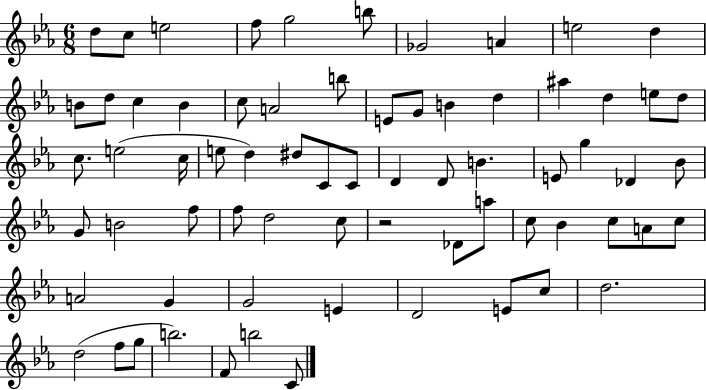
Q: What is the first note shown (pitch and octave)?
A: D5